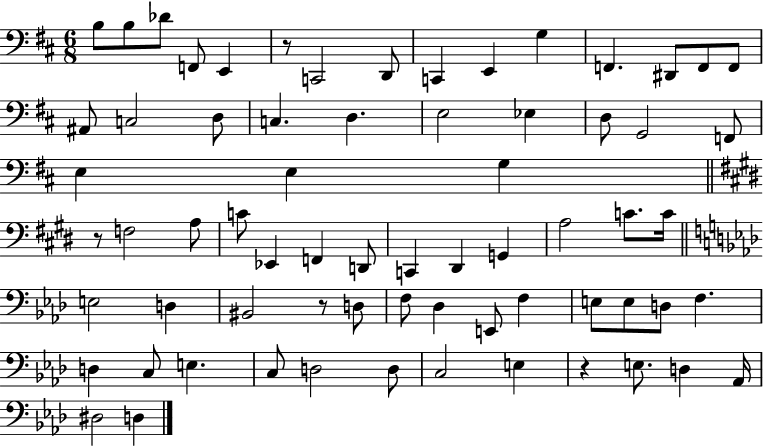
{
  \clef bass
  \numericTimeSignature
  \time 6/8
  \key d \major
  b8 b8 des'8 f,8 e,4 | r8 c,2 d,8 | c,4 e,4 g4 | f,4. dis,8 f,8 f,8 | \break ais,8 c2 d8 | c4. d4. | e2 ees4 | d8 g,2 f,8 | \break e4 e4 g4 | \bar "||" \break \key e \major r8 f2 a8 | c'8 ees,4 f,4 d,8 | c,4 dis,4 g,4 | a2 c'8. c'16 | \break \bar "||" \break \key f \minor e2 d4 | bis,2 r8 d8 | f8 des4 e,8 f4 | e8 e8 d8 f4. | \break d4 c8 e4. | c8 d2 d8 | c2 e4 | r4 e8. d4 aes,16 | \break dis2 d4 | \bar "|."
}